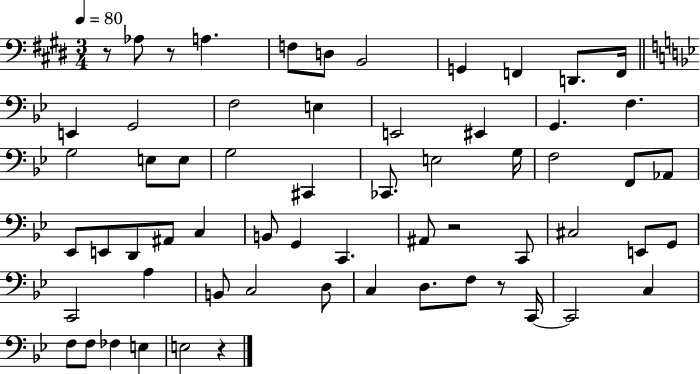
X:1
T:
M:3/4
L:1/8
Q:1/4=80
K:E clef=bass
z _A, z =A,3 | =F, =D, B,,4 | =G,,2 =F,,2 =D,,3/2 =F,,/2 ||
K:Bb clef=bass
=E,,2 G,,4 | F,4 =E,2 | =E,,4 ^E,,2 | G,,3 F,3 |
G,4 =E, =E, | G,4 ^C,,2 | _C,,3/2 =E,4 G,/2 | F,4 F,, _A,, |
E,, =E,, D,, ^A,, C,2 | =B,, G,,2 C,,3 | ^A,, z4 C,, | ^C,4 =E,, G,, |
C,,4 A,2 | =B,, C,4 D, | C,2 D,3/2 F, z C,,/2- | C,,4 C,2 |
F, F, _F,2 =E,2 | =E,4 z2 |]